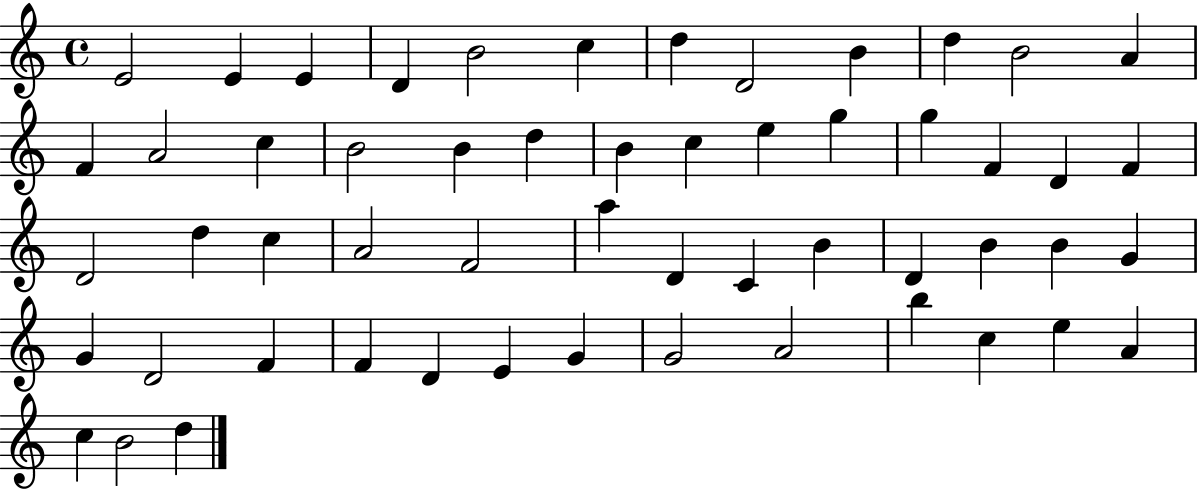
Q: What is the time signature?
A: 4/4